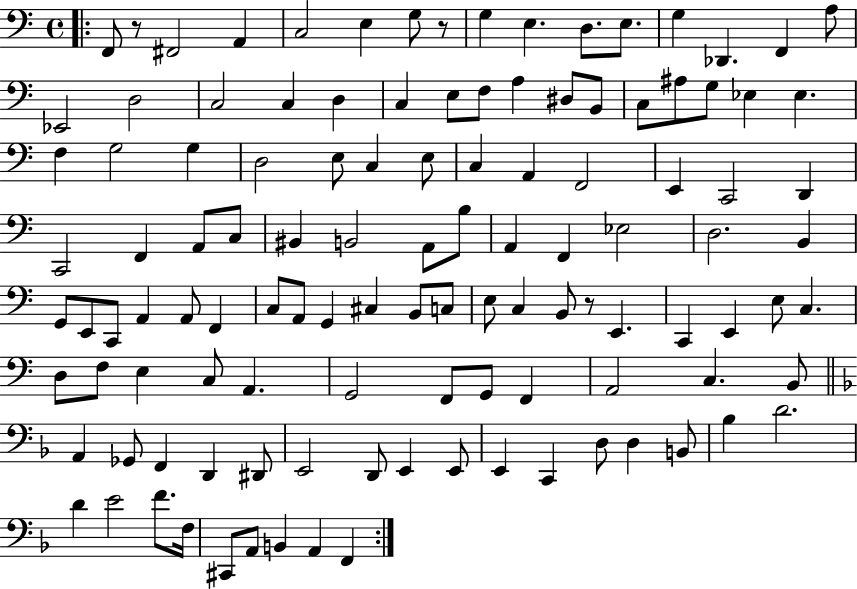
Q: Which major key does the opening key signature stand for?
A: C major